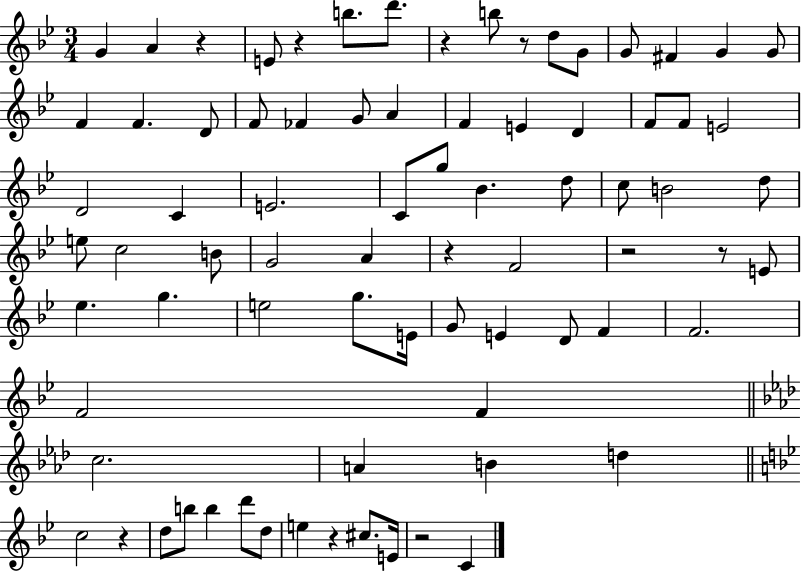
X:1
T:
M:3/4
L:1/8
K:Bb
G2 A2 z2 | =E z2 =b3/2 d'3/2 | z2 =b z d G | G ^F2 G2 G |
F2 F3 D | F _F2 G A2 | F2 =E2 D2 | F F =E4 |
D4 C2 | =E6 | C g B3 d | c =B4 d |
=e c4 =B | G4 A2 | z2 F4 | z4 z =E |
e3 g3 | =e4 g3/2 =E/2 | G =E2 D F2 | F6 |
F4 F2 ||
K:Ab
c6 | =A2 =B2 =d2 ||
K:Bb
c4 z2 | d =b =b2 d' d | =e2 z2 ^c3/2 =E/2 | z4 C2 |]